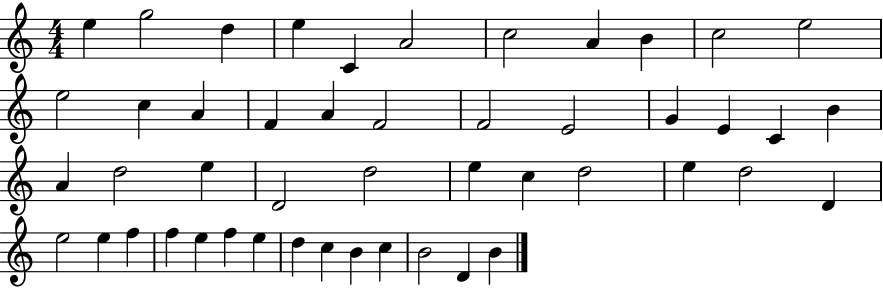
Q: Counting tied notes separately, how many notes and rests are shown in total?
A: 48